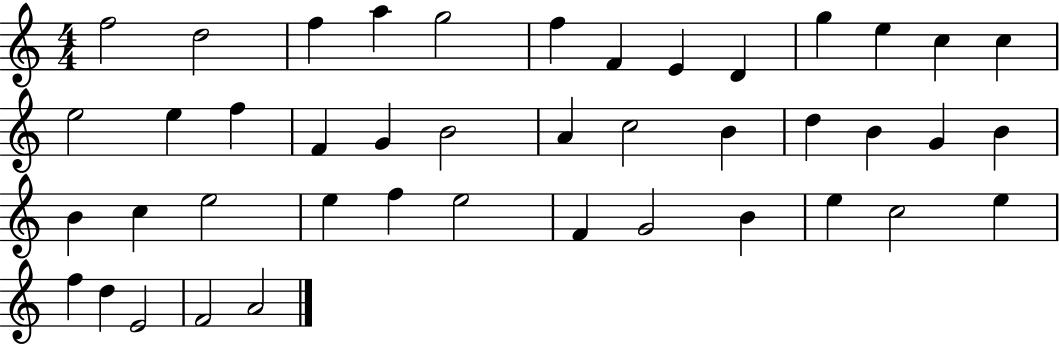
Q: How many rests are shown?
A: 0